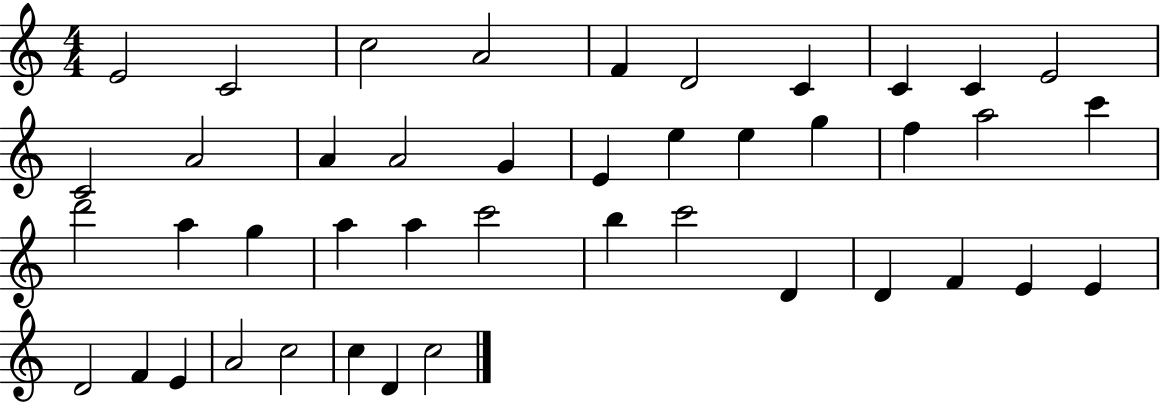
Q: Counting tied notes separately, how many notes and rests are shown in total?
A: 43